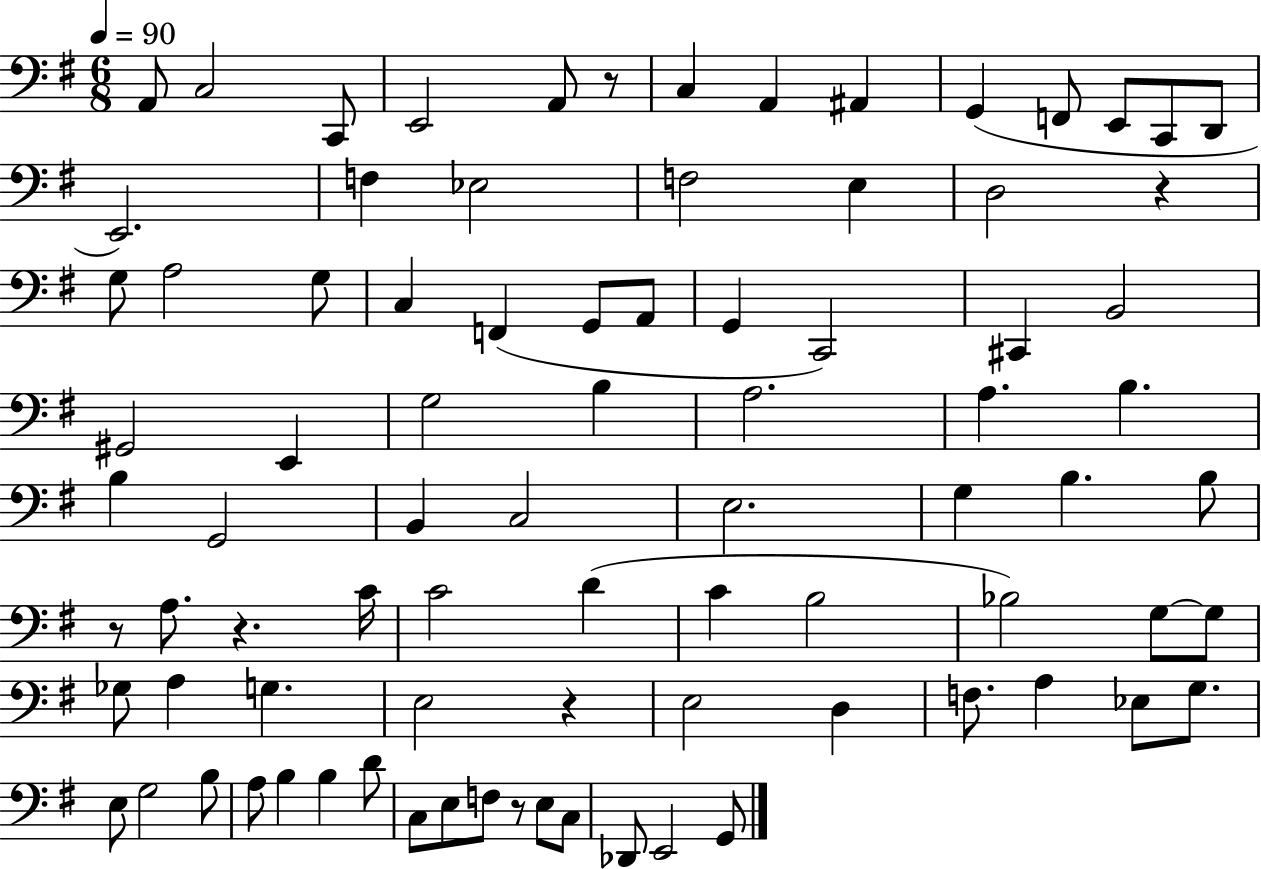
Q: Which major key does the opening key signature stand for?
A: G major